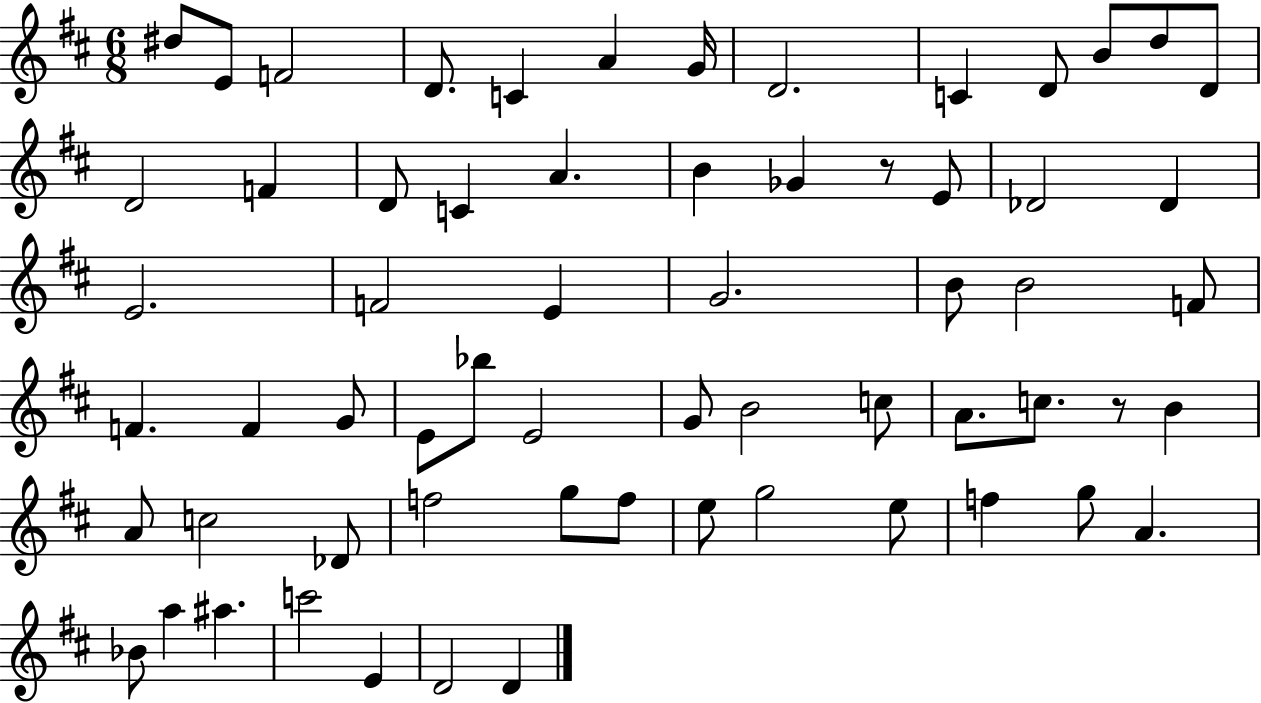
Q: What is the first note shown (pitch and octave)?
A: D#5